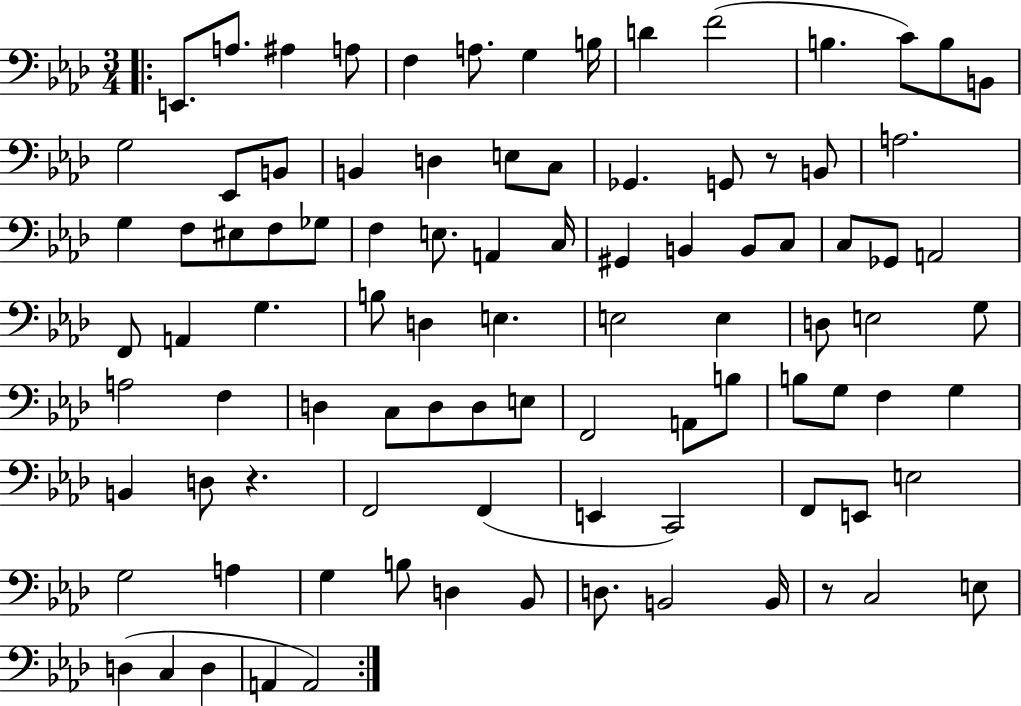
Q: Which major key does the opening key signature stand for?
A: Ab major